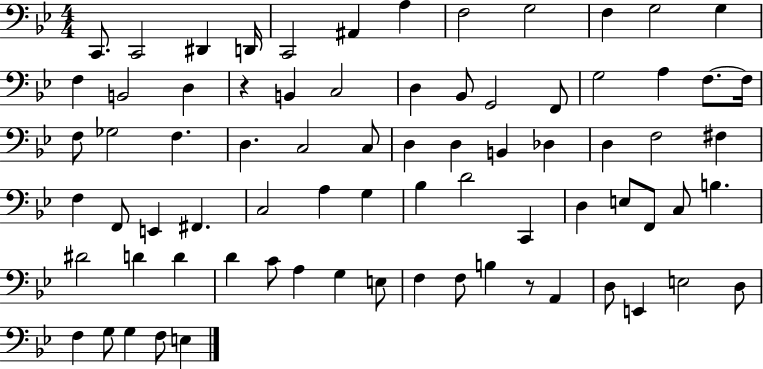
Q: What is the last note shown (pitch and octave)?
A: E3